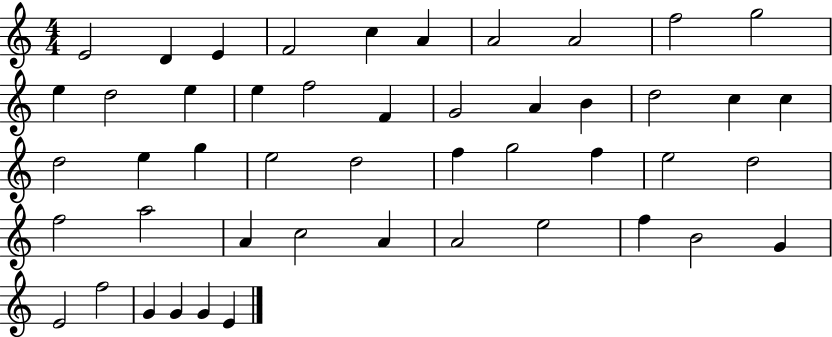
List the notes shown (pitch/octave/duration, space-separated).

E4/h D4/q E4/q F4/h C5/q A4/q A4/h A4/h F5/h G5/h E5/q D5/h E5/q E5/q F5/h F4/q G4/h A4/q B4/q D5/h C5/q C5/q D5/h E5/q G5/q E5/h D5/h F5/q G5/h F5/q E5/h D5/h F5/h A5/h A4/q C5/h A4/q A4/h E5/h F5/q B4/h G4/q E4/h F5/h G4/q G4/q G4/q E4/q